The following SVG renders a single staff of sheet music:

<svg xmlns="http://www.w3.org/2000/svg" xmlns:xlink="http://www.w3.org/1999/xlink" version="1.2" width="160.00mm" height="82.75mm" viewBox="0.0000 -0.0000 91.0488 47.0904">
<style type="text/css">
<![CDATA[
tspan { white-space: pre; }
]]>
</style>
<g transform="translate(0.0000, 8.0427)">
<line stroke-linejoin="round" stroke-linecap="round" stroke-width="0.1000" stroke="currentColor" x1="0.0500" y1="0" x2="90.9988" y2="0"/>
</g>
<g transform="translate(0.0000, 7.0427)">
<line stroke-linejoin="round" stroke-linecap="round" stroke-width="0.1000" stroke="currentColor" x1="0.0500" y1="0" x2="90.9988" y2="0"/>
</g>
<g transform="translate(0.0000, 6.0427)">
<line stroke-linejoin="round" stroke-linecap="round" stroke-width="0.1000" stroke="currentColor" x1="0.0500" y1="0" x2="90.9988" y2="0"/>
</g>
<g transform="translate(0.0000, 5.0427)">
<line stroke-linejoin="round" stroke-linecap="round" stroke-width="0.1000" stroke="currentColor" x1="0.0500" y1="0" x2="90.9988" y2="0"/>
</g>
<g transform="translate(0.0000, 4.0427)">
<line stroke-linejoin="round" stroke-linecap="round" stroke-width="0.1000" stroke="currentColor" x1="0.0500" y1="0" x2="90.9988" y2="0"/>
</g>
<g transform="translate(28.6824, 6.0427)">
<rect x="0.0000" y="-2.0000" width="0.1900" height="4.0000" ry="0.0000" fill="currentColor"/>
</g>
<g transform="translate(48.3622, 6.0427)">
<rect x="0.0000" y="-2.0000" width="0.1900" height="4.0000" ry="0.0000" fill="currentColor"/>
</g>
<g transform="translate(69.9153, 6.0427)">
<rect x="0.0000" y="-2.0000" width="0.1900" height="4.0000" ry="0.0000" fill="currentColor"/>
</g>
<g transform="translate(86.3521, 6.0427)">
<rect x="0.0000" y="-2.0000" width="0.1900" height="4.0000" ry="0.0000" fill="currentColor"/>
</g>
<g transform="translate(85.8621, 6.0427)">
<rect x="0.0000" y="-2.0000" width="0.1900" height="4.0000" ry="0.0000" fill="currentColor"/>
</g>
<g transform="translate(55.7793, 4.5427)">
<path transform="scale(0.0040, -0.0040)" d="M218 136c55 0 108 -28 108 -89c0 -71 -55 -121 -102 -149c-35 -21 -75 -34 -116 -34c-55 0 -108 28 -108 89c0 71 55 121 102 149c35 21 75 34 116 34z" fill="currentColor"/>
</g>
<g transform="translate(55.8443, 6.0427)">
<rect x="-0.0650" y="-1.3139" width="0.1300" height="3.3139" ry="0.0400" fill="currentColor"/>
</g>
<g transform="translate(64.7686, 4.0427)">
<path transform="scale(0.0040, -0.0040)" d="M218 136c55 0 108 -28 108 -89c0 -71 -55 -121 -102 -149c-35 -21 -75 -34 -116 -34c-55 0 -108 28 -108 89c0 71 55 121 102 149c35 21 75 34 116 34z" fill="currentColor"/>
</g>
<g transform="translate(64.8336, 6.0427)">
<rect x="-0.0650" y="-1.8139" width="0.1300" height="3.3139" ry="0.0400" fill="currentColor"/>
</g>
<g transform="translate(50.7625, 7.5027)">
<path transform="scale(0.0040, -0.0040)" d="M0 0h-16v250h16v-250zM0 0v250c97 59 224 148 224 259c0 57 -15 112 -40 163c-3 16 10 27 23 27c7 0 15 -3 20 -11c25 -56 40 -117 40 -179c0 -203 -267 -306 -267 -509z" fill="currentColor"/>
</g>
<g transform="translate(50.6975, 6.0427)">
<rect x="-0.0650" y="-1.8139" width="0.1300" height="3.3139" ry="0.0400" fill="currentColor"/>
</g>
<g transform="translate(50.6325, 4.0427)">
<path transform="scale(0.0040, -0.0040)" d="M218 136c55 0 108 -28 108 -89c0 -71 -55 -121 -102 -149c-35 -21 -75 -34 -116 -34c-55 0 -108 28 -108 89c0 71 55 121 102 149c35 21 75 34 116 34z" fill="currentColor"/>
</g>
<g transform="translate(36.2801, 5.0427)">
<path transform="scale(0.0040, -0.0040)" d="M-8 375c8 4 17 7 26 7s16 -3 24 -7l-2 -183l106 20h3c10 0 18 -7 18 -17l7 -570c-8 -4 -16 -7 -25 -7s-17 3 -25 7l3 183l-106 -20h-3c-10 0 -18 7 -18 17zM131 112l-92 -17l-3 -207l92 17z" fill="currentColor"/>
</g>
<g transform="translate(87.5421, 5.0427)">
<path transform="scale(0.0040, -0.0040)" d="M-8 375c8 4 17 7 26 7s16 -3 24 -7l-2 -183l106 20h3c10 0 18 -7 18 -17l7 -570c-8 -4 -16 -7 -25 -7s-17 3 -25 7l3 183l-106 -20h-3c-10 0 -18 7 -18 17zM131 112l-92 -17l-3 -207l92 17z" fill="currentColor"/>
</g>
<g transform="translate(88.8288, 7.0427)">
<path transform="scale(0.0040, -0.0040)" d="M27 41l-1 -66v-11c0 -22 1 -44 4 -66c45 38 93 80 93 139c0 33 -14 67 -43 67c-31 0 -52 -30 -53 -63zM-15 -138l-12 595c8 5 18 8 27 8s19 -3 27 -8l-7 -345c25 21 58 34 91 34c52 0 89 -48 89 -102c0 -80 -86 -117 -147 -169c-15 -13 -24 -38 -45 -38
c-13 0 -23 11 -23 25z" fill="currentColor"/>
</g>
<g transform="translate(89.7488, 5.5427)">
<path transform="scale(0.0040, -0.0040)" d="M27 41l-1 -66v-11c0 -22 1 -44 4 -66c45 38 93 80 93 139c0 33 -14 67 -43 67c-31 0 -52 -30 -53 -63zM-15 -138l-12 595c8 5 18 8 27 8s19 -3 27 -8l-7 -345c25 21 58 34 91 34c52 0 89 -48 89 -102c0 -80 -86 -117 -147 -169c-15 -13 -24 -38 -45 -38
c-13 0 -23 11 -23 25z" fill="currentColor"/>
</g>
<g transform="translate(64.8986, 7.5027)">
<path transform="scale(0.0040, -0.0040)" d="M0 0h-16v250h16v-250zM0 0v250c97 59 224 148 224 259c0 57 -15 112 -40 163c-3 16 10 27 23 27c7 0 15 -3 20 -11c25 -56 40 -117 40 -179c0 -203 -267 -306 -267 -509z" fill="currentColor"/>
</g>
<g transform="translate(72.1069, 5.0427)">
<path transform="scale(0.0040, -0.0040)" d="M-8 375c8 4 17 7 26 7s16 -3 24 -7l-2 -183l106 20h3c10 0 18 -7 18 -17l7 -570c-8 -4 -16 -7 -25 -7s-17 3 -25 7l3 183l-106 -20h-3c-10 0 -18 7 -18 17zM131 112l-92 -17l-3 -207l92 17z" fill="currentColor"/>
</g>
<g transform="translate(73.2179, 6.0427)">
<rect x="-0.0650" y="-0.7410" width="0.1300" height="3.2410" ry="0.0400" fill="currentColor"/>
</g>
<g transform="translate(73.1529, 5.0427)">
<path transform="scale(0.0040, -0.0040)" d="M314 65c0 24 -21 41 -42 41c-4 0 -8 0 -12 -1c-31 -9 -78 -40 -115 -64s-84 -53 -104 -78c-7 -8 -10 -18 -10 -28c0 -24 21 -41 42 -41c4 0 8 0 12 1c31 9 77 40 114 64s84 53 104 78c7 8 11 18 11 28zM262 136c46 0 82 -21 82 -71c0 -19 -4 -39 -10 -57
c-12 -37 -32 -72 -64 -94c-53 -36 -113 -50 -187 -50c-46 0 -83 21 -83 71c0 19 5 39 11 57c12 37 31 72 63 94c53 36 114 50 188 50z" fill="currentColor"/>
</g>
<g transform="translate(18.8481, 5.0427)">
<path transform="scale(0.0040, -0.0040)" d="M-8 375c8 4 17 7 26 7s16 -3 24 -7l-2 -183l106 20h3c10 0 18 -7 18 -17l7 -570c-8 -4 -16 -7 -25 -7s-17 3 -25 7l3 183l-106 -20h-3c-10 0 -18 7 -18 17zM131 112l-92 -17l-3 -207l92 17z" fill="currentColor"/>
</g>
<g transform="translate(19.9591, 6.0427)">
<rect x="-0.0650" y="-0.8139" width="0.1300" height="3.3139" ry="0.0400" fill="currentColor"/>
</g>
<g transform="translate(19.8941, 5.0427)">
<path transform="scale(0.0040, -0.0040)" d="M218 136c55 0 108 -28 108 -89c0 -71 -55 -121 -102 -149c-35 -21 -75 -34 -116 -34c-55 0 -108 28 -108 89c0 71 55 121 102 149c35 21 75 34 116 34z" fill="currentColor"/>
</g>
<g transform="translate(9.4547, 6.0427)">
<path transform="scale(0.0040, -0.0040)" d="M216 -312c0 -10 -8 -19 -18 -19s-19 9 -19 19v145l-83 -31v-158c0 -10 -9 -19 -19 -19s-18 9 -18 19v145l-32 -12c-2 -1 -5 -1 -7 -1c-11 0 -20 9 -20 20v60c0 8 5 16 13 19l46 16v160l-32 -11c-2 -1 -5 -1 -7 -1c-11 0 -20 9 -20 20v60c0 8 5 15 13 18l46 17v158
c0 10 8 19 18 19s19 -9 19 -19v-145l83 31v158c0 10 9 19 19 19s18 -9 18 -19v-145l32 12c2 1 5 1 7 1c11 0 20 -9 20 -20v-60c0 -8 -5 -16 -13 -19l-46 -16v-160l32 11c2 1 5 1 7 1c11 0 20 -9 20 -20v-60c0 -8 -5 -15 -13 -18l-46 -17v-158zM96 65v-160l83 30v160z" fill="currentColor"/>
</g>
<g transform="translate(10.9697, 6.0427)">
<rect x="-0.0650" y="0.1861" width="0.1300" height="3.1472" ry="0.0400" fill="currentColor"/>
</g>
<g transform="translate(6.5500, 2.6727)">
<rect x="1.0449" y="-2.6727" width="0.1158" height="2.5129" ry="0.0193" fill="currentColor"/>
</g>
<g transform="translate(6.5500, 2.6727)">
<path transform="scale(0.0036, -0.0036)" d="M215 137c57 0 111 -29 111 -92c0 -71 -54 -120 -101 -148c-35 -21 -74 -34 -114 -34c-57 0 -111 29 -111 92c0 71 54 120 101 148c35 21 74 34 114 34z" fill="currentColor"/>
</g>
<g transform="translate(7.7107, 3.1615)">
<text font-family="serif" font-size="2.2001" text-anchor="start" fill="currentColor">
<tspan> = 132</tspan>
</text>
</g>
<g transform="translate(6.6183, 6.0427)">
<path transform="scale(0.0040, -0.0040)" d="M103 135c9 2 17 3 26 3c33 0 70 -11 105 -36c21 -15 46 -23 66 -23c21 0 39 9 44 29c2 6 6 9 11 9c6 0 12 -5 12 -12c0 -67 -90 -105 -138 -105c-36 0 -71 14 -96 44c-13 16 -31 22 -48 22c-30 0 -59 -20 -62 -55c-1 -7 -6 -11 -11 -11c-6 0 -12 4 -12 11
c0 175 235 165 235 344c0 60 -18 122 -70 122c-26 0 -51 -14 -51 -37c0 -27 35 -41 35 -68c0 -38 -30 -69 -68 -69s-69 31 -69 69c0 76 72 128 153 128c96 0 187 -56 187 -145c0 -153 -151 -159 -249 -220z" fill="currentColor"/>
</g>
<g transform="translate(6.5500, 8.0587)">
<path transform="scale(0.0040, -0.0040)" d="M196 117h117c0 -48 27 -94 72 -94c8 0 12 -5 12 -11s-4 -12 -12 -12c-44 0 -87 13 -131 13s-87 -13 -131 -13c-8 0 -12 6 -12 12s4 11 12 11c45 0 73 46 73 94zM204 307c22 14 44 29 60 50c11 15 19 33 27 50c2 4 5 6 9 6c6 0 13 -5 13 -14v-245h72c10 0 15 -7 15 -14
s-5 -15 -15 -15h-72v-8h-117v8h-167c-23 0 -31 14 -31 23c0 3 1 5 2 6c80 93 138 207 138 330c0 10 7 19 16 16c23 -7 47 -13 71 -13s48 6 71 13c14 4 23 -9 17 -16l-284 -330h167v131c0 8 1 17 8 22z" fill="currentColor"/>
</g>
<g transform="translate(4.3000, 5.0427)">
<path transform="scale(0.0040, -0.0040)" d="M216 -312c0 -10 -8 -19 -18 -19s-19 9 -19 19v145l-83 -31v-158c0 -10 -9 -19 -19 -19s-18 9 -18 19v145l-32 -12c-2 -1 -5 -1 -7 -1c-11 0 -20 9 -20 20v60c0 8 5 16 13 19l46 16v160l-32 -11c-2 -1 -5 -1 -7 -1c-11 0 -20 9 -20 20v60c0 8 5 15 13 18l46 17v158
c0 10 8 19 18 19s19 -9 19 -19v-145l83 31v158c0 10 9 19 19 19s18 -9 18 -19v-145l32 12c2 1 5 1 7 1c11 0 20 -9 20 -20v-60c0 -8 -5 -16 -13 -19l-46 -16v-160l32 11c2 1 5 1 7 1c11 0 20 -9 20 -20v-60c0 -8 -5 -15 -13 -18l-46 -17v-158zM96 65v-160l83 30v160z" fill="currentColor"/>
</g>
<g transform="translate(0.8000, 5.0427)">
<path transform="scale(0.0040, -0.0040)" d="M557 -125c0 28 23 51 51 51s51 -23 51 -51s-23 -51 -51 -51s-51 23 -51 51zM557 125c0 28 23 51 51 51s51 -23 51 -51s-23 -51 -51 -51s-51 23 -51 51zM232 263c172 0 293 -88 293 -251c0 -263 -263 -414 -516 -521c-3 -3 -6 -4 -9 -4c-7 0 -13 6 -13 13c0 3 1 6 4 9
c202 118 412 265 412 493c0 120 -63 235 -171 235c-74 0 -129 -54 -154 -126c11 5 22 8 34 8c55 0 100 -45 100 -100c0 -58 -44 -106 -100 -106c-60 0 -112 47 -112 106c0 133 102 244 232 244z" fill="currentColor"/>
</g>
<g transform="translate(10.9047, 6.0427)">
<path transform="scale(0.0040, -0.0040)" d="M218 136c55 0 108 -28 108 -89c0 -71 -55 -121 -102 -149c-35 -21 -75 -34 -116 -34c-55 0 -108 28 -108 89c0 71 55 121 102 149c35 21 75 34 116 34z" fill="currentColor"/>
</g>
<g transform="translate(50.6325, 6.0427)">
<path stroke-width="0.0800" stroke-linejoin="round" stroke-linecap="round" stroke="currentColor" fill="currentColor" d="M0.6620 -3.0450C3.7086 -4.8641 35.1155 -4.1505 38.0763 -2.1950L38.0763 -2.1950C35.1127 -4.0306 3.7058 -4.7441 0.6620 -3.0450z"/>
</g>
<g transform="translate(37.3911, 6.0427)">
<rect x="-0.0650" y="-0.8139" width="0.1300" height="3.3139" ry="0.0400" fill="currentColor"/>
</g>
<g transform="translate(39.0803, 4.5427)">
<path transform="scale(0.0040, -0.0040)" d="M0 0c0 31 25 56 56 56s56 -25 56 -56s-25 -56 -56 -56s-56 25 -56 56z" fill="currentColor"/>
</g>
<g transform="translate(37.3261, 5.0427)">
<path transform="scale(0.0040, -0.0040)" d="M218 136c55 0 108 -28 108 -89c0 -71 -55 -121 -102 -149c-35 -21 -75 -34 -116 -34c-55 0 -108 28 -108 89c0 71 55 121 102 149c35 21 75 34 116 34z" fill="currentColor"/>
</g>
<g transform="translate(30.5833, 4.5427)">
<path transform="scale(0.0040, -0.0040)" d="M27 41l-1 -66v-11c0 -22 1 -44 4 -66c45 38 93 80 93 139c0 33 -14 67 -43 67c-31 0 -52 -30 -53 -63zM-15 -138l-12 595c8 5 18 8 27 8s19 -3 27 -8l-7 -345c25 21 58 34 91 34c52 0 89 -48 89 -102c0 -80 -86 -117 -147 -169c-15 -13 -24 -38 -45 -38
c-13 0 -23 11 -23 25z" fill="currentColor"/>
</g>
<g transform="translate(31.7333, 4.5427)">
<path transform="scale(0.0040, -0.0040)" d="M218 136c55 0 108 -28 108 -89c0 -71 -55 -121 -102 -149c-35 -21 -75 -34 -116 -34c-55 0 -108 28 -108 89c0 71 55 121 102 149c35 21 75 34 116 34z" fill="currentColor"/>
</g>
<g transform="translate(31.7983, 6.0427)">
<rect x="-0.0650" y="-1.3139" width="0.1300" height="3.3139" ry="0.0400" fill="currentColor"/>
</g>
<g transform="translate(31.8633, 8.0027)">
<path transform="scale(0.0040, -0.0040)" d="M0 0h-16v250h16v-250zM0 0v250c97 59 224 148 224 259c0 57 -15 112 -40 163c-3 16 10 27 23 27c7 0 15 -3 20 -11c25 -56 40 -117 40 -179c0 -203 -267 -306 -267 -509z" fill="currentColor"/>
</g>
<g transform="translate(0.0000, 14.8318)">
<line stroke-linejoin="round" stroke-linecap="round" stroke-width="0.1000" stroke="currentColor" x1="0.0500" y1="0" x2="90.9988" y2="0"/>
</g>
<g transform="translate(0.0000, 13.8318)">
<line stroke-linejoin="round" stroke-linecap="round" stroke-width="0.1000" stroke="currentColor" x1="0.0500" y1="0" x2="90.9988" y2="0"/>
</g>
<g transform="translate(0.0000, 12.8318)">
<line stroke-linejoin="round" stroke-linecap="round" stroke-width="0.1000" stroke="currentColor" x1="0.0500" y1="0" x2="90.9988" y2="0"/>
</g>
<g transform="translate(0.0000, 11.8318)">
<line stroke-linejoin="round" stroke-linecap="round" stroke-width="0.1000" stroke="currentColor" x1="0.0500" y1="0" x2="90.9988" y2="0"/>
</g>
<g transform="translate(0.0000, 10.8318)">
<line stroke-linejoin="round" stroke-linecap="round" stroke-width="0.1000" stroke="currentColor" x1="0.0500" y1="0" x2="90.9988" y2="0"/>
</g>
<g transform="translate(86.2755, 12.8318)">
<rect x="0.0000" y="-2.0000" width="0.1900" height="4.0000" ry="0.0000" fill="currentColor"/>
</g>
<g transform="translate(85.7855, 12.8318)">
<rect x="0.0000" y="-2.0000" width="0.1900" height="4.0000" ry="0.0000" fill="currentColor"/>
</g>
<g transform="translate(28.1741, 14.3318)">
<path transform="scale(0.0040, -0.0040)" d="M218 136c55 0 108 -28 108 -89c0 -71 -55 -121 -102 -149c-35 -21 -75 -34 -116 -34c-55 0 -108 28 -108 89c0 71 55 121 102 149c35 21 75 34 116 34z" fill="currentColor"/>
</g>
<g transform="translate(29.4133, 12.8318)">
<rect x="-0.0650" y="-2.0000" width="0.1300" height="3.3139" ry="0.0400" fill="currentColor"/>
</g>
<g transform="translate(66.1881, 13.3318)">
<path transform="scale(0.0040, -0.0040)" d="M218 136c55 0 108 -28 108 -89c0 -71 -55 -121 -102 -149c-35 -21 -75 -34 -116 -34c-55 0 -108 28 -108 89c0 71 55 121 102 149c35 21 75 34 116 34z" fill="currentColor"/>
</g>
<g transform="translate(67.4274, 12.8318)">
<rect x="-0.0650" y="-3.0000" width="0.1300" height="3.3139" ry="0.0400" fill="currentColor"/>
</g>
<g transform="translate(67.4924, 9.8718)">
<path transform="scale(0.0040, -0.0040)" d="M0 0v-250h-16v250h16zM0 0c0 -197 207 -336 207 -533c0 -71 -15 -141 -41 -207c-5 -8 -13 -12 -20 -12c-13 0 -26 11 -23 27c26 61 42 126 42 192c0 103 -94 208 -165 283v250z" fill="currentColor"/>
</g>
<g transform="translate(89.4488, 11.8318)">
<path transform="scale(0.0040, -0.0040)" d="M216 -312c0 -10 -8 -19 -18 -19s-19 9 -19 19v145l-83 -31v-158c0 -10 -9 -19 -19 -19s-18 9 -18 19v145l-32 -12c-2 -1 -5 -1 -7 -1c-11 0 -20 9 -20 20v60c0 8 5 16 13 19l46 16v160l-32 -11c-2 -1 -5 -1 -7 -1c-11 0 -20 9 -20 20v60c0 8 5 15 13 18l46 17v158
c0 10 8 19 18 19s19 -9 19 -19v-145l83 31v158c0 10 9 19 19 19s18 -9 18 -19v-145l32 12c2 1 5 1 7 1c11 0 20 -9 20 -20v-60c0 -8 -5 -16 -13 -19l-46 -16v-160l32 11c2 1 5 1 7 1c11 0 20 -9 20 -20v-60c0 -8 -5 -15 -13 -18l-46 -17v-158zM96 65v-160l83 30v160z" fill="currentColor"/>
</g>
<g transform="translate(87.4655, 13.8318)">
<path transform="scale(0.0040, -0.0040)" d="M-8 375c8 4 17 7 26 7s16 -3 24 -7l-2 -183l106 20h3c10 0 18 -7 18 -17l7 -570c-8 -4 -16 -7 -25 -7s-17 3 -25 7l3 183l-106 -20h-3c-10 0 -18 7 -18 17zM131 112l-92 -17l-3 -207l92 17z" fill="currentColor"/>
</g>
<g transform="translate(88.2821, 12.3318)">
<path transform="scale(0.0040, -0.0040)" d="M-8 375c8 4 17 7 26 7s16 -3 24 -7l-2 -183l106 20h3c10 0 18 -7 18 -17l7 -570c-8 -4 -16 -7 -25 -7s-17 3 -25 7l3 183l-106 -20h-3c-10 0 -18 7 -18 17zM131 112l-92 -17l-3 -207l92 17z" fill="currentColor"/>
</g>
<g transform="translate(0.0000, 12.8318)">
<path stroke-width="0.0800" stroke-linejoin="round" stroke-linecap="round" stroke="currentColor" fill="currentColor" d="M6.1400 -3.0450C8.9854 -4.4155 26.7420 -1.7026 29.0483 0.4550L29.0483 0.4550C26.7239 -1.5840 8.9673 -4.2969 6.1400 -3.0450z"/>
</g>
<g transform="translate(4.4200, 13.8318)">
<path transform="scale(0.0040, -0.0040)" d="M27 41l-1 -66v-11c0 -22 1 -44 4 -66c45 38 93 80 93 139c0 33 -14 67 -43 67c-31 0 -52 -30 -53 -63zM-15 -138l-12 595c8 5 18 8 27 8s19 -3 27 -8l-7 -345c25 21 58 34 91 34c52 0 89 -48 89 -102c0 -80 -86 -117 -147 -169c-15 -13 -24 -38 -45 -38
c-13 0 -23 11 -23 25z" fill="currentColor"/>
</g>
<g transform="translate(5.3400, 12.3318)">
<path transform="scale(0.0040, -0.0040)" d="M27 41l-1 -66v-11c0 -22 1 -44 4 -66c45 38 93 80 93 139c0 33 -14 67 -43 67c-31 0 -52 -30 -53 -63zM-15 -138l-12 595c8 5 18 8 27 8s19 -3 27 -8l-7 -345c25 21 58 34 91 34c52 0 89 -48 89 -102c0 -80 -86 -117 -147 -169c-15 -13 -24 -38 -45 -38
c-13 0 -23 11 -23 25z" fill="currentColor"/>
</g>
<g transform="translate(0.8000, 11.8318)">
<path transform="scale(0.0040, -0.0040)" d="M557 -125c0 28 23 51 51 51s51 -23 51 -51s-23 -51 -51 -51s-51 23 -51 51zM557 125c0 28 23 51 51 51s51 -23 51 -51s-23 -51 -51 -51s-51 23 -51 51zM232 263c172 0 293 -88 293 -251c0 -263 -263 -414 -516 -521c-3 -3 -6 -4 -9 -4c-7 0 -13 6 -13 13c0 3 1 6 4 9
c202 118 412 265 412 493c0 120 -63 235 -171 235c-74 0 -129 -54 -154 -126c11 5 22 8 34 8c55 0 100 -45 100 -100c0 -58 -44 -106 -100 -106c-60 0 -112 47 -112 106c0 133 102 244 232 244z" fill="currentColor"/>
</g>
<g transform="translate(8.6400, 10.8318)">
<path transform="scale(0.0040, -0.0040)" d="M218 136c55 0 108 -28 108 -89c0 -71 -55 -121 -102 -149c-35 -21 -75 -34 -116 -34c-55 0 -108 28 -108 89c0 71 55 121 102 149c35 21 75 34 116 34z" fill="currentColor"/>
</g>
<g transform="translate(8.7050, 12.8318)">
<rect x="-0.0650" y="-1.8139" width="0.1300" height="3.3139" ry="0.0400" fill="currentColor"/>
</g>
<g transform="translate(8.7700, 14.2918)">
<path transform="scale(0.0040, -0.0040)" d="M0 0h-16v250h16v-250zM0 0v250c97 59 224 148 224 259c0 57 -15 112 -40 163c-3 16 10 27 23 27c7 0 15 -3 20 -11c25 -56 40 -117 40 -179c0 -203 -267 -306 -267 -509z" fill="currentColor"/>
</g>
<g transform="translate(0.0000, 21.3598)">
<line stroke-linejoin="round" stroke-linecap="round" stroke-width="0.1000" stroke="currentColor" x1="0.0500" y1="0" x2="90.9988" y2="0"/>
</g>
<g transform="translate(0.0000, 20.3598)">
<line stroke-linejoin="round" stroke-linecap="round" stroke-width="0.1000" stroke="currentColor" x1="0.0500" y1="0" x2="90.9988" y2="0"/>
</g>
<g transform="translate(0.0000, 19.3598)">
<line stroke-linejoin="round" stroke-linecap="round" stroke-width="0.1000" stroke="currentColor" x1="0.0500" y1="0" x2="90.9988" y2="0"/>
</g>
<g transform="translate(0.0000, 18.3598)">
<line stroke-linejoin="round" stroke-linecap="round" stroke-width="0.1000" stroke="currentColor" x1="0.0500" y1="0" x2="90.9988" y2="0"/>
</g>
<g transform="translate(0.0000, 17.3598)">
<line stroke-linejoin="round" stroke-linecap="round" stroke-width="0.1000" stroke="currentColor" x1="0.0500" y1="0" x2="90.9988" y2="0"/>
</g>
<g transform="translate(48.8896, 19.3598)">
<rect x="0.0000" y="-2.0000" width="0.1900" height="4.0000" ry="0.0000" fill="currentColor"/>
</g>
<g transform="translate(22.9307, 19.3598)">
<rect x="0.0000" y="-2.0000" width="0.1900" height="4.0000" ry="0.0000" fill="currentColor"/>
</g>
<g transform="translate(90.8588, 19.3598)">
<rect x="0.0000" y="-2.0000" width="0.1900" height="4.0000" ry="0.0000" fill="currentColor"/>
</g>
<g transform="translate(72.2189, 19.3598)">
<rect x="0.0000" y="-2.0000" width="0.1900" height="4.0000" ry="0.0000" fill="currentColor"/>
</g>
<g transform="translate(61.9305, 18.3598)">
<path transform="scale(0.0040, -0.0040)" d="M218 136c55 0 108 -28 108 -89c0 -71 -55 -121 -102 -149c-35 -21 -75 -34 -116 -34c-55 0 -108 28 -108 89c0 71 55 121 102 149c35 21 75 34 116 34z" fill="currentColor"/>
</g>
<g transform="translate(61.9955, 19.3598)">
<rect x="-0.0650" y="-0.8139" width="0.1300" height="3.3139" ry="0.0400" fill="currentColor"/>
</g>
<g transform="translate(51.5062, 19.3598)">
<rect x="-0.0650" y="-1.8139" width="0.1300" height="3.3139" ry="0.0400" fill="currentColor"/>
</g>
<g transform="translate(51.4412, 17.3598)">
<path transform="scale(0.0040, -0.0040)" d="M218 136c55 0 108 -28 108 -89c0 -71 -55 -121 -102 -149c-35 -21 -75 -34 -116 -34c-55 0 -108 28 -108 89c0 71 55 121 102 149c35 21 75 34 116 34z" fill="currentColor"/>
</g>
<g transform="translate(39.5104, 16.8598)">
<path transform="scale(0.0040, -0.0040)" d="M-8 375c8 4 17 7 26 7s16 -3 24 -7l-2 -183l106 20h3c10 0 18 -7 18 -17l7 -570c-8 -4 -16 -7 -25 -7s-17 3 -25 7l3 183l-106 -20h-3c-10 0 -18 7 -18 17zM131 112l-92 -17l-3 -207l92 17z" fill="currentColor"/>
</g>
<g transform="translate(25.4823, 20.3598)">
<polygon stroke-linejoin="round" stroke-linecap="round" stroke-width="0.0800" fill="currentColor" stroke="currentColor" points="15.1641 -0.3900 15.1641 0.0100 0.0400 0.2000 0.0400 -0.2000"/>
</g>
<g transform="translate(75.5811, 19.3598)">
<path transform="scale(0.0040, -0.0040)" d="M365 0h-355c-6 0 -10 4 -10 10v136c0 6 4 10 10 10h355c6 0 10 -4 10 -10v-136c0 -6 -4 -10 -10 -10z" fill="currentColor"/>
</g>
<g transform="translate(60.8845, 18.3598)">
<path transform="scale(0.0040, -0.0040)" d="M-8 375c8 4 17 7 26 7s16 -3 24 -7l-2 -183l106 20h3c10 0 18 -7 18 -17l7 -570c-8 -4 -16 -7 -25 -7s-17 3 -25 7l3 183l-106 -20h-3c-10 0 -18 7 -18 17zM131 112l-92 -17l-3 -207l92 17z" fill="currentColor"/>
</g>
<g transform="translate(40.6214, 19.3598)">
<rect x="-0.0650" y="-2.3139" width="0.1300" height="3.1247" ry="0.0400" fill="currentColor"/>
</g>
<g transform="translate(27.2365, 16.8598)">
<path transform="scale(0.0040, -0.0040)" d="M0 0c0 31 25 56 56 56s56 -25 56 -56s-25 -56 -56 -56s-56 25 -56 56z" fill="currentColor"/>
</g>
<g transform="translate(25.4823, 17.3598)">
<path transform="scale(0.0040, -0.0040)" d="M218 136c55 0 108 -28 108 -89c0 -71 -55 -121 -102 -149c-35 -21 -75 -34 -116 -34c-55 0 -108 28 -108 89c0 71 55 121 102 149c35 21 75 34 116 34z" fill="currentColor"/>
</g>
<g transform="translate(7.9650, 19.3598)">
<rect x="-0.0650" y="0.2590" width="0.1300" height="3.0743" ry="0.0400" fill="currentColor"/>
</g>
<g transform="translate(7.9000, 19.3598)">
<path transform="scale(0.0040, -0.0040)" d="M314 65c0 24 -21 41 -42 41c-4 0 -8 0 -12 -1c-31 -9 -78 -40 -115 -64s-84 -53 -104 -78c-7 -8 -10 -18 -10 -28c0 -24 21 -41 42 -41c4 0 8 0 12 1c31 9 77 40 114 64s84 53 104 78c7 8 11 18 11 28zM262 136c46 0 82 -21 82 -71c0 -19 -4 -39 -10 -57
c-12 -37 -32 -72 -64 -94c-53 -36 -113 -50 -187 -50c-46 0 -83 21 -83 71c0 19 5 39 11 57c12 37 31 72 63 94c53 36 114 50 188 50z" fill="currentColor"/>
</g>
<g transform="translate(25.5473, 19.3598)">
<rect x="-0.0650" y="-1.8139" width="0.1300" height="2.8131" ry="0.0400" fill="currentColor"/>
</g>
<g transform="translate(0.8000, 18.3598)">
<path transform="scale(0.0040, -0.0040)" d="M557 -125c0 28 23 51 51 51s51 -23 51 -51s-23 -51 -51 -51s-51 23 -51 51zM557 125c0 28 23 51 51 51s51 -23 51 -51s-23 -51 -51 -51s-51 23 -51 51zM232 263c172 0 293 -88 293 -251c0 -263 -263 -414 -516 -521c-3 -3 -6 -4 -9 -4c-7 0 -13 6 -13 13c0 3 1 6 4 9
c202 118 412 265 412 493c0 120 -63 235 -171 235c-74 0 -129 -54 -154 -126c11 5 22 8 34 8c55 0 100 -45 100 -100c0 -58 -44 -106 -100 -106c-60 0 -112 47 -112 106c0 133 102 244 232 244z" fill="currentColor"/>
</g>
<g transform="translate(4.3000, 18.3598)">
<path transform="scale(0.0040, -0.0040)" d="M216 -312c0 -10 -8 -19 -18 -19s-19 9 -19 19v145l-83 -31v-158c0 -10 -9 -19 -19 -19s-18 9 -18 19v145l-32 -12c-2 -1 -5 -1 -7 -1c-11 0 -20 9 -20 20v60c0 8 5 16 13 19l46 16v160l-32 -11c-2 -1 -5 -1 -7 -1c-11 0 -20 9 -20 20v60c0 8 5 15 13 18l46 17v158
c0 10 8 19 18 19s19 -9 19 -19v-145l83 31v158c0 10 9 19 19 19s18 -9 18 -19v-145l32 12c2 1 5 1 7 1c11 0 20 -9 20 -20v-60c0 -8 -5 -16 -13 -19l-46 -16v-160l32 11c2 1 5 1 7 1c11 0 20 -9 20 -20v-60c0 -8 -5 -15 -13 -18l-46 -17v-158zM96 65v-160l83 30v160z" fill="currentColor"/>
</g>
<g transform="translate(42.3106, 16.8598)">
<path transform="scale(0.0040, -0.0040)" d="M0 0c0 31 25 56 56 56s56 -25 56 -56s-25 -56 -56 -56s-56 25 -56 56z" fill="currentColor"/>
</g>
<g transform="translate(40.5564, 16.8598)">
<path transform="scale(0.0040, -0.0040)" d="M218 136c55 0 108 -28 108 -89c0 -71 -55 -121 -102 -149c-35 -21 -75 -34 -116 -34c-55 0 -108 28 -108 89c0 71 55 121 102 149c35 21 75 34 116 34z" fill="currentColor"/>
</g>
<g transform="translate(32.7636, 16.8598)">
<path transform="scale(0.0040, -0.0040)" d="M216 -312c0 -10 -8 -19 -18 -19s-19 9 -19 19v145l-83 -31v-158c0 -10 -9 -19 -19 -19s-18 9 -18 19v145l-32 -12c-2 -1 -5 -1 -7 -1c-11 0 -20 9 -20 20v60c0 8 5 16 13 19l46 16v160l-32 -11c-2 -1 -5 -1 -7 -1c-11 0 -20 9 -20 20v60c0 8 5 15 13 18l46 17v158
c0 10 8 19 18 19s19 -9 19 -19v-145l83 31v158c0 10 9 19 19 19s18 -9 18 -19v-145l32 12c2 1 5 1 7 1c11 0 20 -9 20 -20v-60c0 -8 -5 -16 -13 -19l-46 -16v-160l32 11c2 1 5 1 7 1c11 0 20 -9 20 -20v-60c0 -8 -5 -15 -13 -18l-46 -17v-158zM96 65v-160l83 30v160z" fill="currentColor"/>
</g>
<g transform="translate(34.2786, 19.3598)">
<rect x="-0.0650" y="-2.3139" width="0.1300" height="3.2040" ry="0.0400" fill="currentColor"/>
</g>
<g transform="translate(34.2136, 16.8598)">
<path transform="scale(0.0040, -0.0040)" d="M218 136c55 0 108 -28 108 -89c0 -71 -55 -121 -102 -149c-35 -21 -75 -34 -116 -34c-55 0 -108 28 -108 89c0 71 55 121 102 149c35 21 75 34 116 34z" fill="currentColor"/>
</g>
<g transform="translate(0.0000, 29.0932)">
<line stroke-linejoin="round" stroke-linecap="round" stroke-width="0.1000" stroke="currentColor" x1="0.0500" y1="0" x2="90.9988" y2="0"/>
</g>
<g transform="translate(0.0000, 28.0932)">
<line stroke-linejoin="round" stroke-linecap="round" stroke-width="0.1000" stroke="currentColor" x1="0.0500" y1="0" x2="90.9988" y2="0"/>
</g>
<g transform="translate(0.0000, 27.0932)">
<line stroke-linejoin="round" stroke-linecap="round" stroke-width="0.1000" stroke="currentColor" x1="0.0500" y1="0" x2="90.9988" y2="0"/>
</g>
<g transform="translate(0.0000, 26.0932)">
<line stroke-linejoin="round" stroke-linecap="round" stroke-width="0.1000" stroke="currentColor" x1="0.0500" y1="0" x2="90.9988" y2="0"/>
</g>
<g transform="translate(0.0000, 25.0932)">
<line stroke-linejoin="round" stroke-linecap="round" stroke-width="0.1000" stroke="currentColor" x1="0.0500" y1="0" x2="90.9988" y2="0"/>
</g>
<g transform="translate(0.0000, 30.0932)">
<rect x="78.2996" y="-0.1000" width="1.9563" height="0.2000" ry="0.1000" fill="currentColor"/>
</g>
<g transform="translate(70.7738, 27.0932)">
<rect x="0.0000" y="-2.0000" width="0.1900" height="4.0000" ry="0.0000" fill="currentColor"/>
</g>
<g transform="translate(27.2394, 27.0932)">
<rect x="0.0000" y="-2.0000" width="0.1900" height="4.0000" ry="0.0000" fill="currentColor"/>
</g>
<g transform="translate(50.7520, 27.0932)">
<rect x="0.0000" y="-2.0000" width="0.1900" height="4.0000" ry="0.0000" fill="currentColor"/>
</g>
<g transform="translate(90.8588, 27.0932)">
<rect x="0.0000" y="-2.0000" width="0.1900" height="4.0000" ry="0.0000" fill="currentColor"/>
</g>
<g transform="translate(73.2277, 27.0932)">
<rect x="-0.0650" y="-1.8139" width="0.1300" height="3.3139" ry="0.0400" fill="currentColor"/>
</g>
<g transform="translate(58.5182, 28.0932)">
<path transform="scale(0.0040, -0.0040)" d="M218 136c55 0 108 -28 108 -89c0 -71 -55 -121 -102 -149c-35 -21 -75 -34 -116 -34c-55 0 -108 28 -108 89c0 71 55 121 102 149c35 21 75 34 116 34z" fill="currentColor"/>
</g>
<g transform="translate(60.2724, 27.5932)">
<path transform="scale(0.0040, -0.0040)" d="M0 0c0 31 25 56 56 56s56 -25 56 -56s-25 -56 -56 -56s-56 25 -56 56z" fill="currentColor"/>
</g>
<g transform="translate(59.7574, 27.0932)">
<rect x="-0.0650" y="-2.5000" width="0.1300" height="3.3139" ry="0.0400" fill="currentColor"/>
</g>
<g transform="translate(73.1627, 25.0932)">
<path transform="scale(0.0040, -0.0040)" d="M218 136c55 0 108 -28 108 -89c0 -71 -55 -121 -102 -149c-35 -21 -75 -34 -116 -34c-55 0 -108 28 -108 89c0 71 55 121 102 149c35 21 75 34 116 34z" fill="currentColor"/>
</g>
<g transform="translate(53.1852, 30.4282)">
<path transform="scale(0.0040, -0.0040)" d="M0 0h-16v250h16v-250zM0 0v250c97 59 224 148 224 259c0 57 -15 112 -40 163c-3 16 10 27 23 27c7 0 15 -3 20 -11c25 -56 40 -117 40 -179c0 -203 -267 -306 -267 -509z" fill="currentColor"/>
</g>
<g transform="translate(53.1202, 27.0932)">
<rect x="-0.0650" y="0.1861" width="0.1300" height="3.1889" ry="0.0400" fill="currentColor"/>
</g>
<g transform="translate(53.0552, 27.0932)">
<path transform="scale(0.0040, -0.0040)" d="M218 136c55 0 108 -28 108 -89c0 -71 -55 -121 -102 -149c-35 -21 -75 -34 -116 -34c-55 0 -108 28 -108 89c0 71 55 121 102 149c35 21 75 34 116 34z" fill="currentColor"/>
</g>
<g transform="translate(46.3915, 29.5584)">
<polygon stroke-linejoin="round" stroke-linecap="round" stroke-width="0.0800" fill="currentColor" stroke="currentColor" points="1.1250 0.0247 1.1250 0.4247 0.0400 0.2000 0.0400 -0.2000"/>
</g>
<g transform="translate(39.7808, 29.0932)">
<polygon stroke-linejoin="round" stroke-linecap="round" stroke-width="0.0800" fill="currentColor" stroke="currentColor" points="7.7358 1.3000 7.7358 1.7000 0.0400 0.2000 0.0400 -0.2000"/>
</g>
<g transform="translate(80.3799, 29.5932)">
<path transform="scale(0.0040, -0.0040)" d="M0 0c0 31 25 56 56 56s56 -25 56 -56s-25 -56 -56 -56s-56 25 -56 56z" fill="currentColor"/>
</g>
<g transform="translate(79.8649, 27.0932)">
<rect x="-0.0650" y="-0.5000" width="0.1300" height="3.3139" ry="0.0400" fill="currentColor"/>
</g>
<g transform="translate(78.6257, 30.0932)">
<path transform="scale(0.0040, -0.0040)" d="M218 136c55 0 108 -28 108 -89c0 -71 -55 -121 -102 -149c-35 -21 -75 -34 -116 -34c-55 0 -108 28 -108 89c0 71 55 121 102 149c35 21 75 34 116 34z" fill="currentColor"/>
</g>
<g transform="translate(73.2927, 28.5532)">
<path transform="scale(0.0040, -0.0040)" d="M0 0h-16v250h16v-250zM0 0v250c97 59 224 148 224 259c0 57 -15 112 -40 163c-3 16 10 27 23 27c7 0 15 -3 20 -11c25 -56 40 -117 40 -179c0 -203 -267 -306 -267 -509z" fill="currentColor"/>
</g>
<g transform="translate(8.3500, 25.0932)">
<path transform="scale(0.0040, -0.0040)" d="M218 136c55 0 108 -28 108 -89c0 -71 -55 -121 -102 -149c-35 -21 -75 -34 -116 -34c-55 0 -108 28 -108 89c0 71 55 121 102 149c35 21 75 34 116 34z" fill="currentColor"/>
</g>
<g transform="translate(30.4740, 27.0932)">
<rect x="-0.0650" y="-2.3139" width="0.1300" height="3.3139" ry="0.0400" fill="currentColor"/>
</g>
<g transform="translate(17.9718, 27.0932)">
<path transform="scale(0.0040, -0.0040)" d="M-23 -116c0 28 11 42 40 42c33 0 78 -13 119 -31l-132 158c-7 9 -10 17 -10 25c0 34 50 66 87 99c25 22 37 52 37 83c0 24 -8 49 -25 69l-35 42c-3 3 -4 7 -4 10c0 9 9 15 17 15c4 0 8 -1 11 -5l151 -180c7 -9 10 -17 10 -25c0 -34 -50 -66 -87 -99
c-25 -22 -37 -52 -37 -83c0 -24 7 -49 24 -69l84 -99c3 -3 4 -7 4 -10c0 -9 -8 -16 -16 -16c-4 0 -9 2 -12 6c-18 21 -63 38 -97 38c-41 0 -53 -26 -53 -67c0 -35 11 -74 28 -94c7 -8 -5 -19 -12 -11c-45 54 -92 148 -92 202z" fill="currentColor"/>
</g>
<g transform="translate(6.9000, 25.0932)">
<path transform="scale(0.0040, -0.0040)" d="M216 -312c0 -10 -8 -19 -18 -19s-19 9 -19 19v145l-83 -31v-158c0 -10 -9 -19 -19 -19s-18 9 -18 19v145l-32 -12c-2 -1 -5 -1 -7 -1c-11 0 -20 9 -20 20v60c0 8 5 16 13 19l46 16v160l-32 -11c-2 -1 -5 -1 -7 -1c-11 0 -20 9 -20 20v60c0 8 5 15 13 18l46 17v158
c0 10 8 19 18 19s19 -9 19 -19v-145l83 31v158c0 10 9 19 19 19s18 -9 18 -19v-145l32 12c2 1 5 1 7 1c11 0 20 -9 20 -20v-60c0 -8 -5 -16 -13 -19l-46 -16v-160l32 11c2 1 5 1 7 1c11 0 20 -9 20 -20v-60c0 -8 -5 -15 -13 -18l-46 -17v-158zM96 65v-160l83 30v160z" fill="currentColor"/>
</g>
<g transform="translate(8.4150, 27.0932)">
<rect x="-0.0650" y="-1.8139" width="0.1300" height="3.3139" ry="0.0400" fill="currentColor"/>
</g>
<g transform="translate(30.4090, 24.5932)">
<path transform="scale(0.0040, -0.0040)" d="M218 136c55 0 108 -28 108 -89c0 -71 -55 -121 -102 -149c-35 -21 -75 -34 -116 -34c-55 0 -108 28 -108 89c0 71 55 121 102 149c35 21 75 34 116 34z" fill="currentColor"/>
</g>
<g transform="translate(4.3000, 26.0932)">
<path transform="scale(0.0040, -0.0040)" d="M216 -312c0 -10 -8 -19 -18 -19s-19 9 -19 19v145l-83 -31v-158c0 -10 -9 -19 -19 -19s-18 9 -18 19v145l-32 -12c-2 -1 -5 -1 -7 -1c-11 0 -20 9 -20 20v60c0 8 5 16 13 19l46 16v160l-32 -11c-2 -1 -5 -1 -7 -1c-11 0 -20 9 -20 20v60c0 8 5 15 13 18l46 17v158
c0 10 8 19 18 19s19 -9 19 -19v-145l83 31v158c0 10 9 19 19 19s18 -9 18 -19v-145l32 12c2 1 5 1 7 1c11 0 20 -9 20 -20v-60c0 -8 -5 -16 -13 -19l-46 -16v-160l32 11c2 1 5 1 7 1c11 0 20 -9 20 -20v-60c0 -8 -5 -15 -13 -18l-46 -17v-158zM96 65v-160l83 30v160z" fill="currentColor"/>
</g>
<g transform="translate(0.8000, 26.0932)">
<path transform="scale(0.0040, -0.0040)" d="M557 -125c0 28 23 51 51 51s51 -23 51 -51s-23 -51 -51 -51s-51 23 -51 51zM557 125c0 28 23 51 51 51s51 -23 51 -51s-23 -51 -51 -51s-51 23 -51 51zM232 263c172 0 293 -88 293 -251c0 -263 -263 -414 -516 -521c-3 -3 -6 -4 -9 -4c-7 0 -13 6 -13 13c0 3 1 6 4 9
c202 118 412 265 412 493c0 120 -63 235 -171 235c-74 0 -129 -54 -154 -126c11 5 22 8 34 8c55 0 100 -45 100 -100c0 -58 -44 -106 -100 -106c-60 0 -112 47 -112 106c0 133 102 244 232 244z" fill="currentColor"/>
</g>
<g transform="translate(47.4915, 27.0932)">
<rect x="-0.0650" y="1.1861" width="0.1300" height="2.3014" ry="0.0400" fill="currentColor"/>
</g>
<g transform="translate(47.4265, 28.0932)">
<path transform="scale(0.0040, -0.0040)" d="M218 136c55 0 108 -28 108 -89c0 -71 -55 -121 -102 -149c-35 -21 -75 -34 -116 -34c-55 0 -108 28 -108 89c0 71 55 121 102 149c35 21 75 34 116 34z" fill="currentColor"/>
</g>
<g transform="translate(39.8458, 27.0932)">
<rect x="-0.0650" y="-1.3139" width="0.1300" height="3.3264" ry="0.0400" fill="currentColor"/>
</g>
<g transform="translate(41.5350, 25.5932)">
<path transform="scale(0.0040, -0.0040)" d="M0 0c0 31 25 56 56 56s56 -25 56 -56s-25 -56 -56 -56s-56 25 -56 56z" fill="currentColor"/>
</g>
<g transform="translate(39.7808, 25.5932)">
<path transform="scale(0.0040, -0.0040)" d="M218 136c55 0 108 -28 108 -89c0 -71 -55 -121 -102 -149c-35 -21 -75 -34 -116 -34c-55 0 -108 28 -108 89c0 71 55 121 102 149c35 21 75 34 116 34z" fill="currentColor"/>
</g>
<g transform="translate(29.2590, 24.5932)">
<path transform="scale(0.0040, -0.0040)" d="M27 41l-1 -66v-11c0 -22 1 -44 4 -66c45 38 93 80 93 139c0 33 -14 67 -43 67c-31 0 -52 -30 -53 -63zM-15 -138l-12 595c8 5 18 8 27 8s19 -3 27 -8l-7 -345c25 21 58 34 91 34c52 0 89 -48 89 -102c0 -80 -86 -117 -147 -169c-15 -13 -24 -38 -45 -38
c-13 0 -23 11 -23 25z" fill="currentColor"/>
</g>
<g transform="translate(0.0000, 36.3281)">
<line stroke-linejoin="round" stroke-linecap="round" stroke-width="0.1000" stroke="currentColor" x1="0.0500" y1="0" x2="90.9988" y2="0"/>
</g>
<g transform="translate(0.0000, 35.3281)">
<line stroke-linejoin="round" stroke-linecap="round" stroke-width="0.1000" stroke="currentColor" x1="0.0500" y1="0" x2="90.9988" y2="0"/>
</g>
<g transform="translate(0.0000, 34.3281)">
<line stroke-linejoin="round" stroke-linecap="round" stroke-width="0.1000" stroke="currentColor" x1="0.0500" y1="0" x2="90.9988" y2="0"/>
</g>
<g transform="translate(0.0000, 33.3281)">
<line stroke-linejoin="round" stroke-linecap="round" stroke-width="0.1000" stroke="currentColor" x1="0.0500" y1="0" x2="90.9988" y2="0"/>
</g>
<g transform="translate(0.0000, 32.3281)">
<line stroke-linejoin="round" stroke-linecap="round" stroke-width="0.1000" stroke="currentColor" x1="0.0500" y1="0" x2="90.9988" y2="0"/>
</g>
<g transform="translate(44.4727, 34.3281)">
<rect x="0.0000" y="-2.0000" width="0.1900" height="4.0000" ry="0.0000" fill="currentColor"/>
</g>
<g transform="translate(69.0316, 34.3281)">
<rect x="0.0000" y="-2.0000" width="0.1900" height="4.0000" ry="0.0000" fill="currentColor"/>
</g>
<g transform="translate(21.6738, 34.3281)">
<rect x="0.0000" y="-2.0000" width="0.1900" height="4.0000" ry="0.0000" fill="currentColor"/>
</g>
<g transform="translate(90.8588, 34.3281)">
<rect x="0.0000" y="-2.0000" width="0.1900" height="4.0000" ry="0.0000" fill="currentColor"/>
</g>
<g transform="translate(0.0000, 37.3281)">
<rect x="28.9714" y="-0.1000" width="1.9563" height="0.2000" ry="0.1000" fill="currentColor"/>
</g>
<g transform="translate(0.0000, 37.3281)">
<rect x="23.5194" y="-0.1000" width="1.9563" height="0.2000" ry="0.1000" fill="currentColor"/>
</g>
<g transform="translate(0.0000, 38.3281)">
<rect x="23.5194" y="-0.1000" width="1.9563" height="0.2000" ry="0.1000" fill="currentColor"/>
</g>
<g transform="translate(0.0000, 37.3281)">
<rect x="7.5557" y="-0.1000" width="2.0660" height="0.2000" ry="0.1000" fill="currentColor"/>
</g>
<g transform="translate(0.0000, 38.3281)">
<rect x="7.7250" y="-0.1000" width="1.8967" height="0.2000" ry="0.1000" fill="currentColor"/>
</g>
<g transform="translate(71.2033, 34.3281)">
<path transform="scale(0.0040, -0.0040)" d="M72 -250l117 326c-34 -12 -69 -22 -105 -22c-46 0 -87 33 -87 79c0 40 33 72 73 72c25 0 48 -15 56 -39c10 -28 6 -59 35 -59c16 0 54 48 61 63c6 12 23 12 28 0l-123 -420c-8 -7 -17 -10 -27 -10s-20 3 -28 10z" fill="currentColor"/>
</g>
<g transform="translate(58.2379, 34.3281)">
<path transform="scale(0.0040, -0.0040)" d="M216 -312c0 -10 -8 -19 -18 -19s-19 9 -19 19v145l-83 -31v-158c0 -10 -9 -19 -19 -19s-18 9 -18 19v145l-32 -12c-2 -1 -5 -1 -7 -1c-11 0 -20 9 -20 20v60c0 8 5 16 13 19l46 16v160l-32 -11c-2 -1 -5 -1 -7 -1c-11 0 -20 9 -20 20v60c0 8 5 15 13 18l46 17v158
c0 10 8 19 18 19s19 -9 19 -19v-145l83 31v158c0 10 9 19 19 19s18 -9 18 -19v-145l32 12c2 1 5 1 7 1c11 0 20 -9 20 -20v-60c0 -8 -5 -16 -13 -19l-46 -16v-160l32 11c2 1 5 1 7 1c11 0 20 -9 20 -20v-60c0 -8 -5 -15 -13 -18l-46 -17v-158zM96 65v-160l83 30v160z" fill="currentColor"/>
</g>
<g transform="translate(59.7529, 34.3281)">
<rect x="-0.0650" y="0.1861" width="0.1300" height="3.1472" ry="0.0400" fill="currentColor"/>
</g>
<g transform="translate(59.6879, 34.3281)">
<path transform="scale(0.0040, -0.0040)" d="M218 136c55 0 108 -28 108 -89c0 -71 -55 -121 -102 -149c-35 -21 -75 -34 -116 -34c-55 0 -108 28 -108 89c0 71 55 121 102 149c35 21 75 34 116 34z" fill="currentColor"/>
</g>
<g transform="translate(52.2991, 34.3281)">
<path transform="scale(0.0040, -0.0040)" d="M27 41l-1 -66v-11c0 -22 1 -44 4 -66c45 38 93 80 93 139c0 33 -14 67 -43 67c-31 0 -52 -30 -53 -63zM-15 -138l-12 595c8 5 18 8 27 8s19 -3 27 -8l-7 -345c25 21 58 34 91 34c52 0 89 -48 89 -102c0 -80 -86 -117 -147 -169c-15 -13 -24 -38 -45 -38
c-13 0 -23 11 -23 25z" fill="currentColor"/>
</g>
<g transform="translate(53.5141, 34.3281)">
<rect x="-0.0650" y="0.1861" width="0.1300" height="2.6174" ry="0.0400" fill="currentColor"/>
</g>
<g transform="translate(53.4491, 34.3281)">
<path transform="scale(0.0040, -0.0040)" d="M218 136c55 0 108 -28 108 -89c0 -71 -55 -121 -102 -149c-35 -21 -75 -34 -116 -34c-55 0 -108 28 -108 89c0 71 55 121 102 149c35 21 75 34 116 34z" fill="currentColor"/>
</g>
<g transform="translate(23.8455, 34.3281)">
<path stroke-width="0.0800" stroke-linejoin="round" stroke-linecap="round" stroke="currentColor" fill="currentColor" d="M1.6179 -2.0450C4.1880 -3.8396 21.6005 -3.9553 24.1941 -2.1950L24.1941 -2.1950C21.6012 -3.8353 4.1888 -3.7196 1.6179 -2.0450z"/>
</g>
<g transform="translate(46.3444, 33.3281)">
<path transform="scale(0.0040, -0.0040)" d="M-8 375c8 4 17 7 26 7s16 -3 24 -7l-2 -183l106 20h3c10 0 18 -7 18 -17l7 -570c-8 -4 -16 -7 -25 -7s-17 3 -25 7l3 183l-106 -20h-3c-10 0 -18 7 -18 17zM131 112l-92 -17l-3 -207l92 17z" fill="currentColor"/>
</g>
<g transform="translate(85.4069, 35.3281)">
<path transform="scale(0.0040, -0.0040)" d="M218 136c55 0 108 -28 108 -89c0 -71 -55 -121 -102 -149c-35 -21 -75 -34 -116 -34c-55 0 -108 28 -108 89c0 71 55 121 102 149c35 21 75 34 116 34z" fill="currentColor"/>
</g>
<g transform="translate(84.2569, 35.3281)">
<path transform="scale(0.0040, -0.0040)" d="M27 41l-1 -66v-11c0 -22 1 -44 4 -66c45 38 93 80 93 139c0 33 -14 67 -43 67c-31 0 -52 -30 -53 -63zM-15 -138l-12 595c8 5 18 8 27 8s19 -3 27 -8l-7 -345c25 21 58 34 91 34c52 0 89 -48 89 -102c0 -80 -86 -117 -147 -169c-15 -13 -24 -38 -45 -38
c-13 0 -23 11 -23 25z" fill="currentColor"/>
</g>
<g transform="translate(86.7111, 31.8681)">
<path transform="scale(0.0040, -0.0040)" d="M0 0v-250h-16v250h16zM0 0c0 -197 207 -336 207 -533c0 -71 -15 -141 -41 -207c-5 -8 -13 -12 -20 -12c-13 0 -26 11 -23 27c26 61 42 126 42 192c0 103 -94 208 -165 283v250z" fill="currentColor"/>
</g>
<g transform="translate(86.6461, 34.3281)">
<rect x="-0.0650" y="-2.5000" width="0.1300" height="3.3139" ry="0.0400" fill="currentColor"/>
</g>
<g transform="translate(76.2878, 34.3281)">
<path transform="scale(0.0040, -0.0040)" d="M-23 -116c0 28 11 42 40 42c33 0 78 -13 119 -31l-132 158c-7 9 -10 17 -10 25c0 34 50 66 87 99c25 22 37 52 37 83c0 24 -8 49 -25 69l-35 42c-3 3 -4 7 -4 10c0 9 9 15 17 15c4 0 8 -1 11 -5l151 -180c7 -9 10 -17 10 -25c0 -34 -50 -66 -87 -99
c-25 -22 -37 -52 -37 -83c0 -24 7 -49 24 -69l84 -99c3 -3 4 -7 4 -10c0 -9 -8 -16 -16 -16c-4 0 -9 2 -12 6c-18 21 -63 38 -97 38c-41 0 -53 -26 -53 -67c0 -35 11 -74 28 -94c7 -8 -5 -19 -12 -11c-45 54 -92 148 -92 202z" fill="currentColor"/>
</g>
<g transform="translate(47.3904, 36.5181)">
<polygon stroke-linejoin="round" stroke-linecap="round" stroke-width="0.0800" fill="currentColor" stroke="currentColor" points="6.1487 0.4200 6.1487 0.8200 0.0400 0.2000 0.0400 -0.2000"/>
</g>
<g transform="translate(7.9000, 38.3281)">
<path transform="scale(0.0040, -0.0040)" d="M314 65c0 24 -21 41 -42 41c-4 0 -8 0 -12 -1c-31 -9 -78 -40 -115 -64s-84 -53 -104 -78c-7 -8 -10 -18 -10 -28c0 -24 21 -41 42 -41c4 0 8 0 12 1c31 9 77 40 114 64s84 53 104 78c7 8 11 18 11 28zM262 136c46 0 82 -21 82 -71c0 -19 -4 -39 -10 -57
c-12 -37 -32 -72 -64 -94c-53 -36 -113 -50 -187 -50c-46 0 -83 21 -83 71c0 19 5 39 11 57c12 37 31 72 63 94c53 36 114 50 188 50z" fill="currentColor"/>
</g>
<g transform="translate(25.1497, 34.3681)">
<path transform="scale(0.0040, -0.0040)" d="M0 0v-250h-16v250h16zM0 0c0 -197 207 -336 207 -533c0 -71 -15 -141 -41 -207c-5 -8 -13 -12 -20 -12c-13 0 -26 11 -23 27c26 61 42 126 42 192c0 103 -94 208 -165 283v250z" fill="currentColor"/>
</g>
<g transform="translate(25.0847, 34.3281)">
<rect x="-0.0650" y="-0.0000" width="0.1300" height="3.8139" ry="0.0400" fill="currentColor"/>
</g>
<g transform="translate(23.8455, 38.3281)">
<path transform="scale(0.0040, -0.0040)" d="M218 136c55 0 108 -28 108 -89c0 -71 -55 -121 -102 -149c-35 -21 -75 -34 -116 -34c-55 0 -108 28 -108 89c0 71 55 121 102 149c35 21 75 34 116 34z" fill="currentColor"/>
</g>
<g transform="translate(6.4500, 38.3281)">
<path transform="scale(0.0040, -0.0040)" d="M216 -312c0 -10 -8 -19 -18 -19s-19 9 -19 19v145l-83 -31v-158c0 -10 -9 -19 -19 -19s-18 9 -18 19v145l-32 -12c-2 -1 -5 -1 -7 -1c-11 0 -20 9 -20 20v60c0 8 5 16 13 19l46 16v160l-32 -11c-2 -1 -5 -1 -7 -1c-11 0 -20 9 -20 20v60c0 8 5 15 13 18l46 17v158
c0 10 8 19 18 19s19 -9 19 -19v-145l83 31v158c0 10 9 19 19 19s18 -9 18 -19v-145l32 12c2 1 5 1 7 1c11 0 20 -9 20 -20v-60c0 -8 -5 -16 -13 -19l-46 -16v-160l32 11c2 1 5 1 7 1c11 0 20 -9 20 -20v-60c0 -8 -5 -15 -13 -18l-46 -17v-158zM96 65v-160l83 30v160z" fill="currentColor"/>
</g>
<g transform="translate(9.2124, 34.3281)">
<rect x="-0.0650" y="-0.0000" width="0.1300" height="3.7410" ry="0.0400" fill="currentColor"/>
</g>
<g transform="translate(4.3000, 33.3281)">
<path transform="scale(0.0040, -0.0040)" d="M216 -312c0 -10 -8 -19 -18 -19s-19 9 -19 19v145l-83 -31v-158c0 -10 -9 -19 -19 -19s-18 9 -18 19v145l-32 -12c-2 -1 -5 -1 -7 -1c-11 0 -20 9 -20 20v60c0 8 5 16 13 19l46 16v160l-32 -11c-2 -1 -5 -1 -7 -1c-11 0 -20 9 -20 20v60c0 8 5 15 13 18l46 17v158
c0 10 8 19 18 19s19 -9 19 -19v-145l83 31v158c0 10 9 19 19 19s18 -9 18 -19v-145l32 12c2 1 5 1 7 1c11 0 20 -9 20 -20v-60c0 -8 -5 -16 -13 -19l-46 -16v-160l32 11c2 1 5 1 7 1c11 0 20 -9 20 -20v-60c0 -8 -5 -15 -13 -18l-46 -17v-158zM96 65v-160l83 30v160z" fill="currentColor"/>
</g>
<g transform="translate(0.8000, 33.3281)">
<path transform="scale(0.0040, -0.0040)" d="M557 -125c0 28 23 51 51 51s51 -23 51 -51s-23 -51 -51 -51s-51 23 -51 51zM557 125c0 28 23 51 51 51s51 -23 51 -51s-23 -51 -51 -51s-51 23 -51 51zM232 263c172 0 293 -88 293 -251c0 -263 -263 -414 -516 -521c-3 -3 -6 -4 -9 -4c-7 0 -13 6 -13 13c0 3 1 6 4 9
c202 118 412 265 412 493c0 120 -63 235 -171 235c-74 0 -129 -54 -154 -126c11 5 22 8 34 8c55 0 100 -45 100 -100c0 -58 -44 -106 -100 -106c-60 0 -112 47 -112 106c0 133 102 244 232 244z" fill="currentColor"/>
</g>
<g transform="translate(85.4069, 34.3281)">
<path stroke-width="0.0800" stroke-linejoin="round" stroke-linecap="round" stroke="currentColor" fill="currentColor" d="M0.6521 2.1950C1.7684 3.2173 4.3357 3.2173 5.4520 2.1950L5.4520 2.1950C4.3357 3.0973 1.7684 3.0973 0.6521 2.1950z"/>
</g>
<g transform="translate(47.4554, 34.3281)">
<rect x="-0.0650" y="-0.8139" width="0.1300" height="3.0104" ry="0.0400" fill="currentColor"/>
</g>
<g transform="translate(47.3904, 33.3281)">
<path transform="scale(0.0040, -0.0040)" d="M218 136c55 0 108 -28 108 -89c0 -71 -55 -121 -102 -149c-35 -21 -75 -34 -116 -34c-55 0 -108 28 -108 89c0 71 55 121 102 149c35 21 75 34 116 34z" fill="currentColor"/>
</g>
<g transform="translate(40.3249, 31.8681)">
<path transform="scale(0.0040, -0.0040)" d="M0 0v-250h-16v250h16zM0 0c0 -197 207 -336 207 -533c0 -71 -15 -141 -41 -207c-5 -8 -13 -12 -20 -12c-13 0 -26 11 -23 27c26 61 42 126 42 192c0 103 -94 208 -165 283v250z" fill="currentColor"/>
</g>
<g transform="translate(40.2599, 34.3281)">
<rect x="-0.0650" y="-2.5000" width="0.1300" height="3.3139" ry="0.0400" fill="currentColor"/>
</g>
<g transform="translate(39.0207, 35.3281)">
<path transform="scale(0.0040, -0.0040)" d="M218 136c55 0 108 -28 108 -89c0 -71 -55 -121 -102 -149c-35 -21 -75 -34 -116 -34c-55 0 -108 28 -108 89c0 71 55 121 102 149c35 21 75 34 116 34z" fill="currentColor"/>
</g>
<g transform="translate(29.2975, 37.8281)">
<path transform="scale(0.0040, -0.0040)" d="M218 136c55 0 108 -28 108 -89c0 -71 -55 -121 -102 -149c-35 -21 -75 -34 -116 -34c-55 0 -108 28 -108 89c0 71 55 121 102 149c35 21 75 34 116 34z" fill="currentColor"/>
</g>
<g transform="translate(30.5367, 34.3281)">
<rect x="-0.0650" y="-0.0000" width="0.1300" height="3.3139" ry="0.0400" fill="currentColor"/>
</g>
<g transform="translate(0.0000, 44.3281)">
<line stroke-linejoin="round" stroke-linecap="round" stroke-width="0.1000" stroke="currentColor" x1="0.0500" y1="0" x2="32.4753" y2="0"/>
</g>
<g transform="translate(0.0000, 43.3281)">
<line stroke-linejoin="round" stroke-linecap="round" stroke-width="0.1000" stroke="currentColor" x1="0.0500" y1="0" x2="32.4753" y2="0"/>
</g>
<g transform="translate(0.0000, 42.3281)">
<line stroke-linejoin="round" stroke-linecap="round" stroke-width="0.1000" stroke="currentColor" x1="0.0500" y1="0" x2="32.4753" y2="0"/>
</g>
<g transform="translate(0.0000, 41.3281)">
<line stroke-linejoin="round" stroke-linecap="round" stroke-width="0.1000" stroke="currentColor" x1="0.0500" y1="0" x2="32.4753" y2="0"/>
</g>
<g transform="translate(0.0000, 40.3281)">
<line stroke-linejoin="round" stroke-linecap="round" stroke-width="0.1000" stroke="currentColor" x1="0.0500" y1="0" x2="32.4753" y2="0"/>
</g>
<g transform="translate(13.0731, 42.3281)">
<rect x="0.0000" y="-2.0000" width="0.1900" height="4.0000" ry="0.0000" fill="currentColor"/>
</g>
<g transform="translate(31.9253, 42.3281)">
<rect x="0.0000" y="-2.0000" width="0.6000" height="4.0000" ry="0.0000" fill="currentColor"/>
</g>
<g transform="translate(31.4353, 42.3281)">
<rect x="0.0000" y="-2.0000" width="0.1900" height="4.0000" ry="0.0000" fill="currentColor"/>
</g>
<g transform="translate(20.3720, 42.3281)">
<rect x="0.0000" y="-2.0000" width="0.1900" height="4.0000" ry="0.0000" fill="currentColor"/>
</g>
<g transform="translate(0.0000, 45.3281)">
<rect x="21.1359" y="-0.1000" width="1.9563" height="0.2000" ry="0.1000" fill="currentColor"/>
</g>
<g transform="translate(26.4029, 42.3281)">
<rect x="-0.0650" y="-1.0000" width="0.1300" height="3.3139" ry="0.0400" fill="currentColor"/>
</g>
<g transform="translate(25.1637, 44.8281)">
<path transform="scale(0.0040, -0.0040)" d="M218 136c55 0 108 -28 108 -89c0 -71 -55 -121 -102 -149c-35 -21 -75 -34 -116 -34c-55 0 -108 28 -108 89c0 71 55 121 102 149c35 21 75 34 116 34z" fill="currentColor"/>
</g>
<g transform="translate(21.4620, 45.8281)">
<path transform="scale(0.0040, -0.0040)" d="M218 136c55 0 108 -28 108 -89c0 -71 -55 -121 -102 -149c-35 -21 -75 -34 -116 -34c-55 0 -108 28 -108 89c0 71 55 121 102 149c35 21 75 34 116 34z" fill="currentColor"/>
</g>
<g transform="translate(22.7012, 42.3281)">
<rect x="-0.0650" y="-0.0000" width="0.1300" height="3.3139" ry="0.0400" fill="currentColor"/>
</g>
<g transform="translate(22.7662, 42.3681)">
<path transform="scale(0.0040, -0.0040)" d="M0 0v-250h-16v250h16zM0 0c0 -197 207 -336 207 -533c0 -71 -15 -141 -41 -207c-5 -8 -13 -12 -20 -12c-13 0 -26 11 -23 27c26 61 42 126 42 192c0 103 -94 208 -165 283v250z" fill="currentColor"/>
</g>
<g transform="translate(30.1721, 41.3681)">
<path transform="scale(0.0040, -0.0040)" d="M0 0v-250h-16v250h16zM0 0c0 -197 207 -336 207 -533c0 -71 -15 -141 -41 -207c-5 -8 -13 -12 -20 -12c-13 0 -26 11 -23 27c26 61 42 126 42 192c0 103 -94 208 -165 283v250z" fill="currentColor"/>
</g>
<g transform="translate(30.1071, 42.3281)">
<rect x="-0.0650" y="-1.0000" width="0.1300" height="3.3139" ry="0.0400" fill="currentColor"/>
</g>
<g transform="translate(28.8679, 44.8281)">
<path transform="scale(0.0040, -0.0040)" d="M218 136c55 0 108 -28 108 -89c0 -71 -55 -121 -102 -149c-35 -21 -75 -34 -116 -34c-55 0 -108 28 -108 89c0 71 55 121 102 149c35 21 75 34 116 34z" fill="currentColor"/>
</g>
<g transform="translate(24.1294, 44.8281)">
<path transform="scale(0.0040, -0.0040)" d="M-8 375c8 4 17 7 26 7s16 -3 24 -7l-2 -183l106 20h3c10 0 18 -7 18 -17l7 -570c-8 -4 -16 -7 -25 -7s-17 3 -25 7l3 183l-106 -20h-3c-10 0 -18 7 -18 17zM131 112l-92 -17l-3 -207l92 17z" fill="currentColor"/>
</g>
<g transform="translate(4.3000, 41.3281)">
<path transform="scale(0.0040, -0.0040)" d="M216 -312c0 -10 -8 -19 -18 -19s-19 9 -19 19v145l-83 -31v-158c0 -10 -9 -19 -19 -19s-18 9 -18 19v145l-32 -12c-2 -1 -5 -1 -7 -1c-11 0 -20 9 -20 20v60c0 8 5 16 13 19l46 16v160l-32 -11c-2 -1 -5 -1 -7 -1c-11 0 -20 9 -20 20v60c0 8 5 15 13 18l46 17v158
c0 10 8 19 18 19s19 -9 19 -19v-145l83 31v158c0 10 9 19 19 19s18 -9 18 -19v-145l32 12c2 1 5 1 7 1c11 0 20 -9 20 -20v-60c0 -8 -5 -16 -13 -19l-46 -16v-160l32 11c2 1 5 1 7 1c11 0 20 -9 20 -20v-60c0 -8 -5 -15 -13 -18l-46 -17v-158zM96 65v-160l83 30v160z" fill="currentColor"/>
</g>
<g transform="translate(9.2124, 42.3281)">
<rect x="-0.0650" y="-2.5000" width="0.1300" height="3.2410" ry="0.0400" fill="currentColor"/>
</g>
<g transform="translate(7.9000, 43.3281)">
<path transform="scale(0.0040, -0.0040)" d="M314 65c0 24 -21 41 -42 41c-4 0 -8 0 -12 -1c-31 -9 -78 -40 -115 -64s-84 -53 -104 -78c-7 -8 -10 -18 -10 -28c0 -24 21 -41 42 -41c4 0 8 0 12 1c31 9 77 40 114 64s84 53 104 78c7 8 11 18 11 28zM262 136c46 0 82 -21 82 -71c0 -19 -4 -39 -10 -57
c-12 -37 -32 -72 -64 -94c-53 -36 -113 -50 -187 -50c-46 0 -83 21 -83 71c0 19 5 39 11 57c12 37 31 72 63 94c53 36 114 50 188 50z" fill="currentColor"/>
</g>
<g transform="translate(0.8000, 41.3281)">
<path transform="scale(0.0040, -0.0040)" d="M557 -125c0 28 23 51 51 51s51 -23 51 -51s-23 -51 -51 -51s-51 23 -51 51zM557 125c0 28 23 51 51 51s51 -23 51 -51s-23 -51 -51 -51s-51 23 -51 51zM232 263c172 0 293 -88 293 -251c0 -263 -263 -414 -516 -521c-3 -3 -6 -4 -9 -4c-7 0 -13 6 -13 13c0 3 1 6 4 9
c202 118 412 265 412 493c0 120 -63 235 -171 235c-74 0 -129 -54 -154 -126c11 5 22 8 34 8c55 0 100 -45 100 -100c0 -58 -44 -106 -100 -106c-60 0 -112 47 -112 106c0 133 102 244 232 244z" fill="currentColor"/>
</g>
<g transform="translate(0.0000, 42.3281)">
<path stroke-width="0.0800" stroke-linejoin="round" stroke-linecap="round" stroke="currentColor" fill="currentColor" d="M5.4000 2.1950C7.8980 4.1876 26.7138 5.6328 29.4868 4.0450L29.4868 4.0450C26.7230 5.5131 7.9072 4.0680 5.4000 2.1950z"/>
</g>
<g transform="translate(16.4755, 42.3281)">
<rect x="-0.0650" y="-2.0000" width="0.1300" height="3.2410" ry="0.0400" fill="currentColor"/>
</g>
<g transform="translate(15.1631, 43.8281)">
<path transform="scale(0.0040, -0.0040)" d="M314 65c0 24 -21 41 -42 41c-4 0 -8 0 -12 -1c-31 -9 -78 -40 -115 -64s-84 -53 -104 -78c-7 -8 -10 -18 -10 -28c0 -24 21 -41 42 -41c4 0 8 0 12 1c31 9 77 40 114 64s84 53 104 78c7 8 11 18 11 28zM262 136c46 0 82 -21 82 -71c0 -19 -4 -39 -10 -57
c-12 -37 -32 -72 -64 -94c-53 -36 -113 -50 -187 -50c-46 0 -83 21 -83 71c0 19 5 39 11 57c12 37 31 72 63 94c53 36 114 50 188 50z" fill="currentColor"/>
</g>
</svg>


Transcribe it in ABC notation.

X:1
T:
M:2/4
L:1/8
Q:1/4=132
K:G clef=bass
^D,2 =F,2 | _G, =F,3 | (A, G,2 A, | =F,4 ||
K:Gm clef=bass
A, A,,2) C, ||
K:G clef=bass
D,4 | A,3/2 ^B, =B,3/2 | A,2 =F,2 | z4 |
^A,2 z2 | _B,2 G,3/2 =B,,/2 | D, B,,3 | A, E,,3 |
^C,,4 | (C,, D,,2 B,, | =F,) _D, ^D,2 | z z2 (_B,, |
B,,4 | A,,4 | D,, =F,,2 =F,,) |]